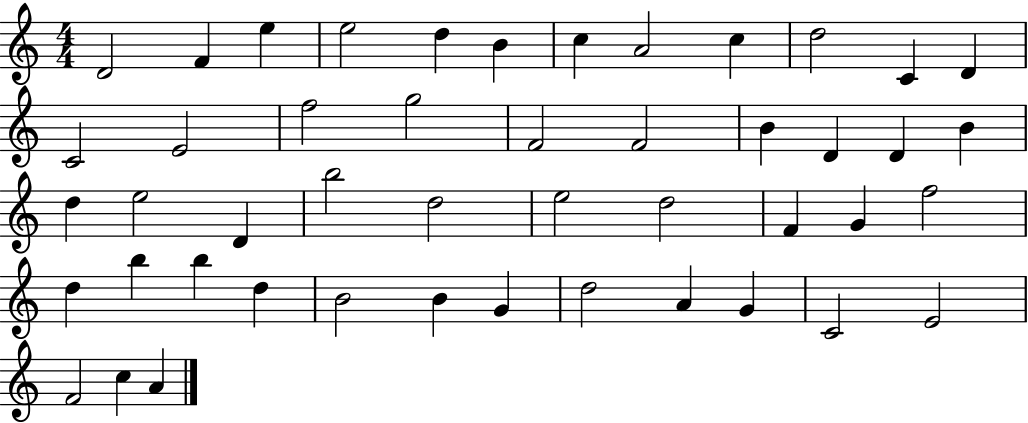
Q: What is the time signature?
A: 4/4